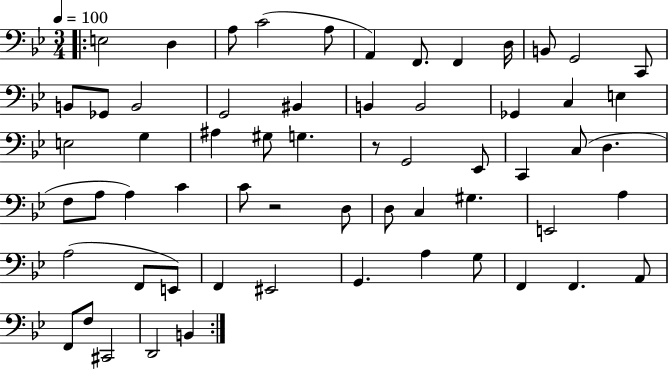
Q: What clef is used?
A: bass